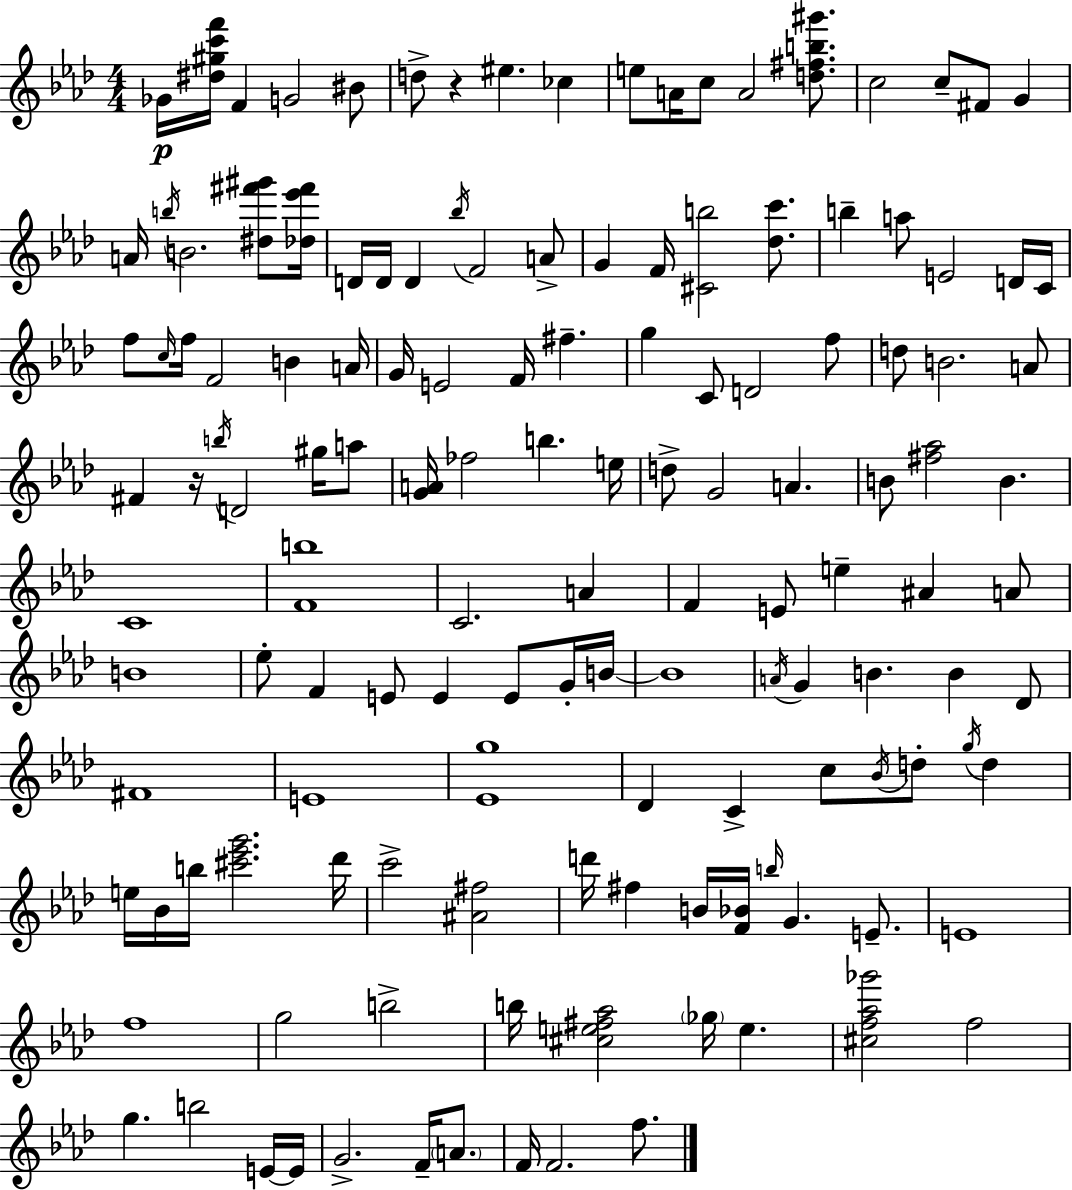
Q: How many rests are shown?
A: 2